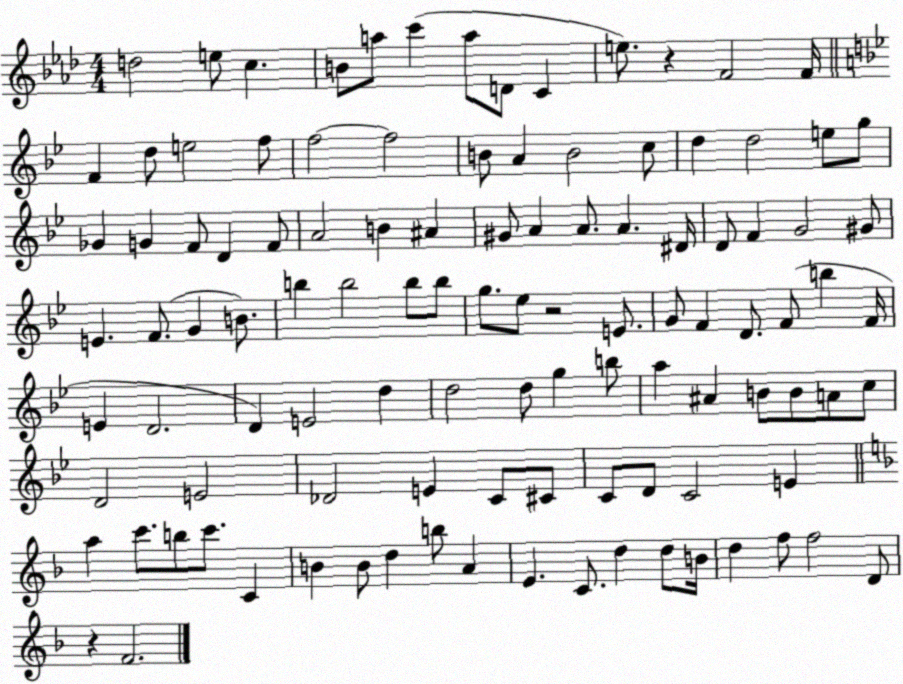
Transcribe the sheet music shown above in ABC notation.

X:1
T:
M:4/4
L:1/8
K:Ab
=d4 =e c3 | =B =a (c'2 =a =D C2 | =e3/2) z2 F4 F/2 ||
K:Bb
F2 d =e4 f | f4- f4 | =B A2 =B4 c | d2 d4 =e g |
_G2 =G2 F D2 F | A4 =B2 ^A2 | ^G A2 A3/2 A3 ^D/2 | D F2 G4 ^G |
=E3 (F3/2 G2 =B3/2) | =b2 =b4 =b =b | g3/2 e z4 =E3/2 | G F2 D3/2 (F =b2 F/2 |
=E2 D6 | D2) =E4 d2 | d4 d g2 =b | a2 ^A2 =B =B =A c |
D4 =E4 | _D4 =E2 C ^C | C D C4 =E2 ||
K:F
a2 c'3/2 =b c'3/2 C2 | =B2 =B d2 =b A2 | E3 C3/2 d2 d =B/2 | d2 f f4 D |
z2 F6 |]